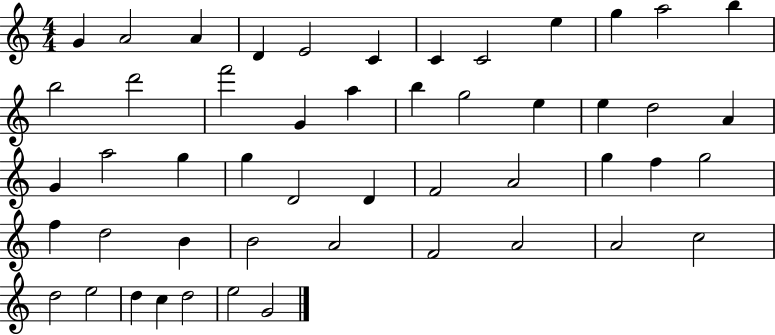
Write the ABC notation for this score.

X:1
T:
M:4/4
L:1/8
K:C
G2 A4 A2 | D2 E4 C2 | C2 C4 e2 | g2 a4 b2 |
b4 d'4 | f'4 G2 a2 | b2 g4 e2 | e2 d4 A2 |
G2 a4 g2 | g2 D4 D2 | F4 A4 | g2 f2 g4 |
f2 d4 B2 | B4 A4 | F4 A4 | A4 c4 |
d4 e4 | d2 c2 d4 | e4 G4 |]